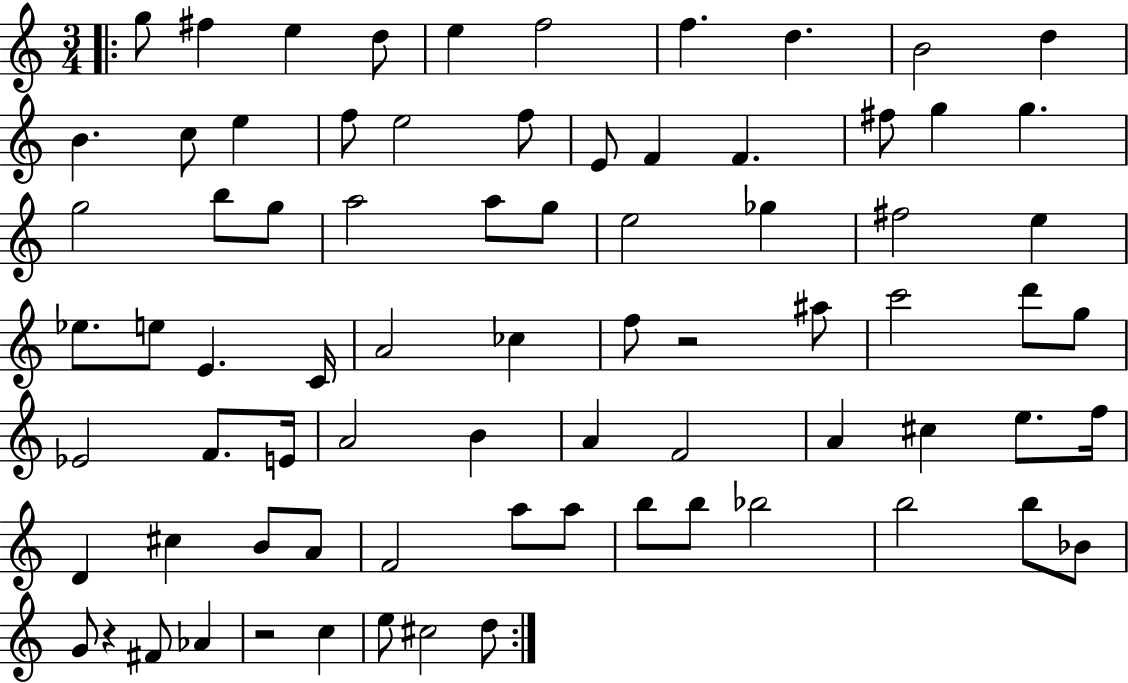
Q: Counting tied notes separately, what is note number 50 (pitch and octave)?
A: F4